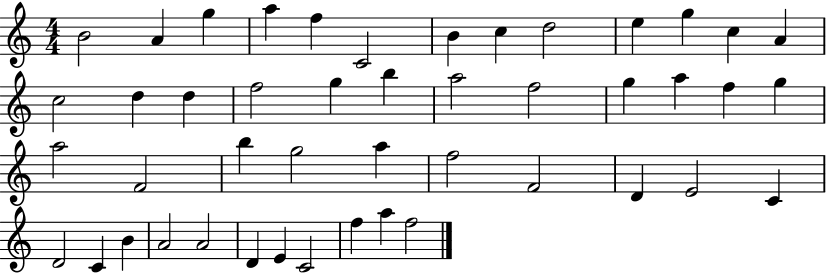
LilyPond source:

{
  \clef treble
  \numericTimeSignature
  \time 4/4
  \key c \major
  b'2 a'4 g''4 | a''4 f''4 c'2 | b'4 c''4 d''2 | e''4 g''4 c''4 a'4 | \break c''2 d''4 d''4 | f''2 g''4 b''4 | a''2 f''2 | g''4 a''4 f''4 g''4 | \break a''2 f'2 | b''4 g''2 a''4 | f''2 f'2 | d'4 e'2 c'4 | \break d'2 c'4 b'4 | a'2 a'2 | d'4 e'4 c'2 | f''4 a''4 f''2 | \break \bar "|."
}